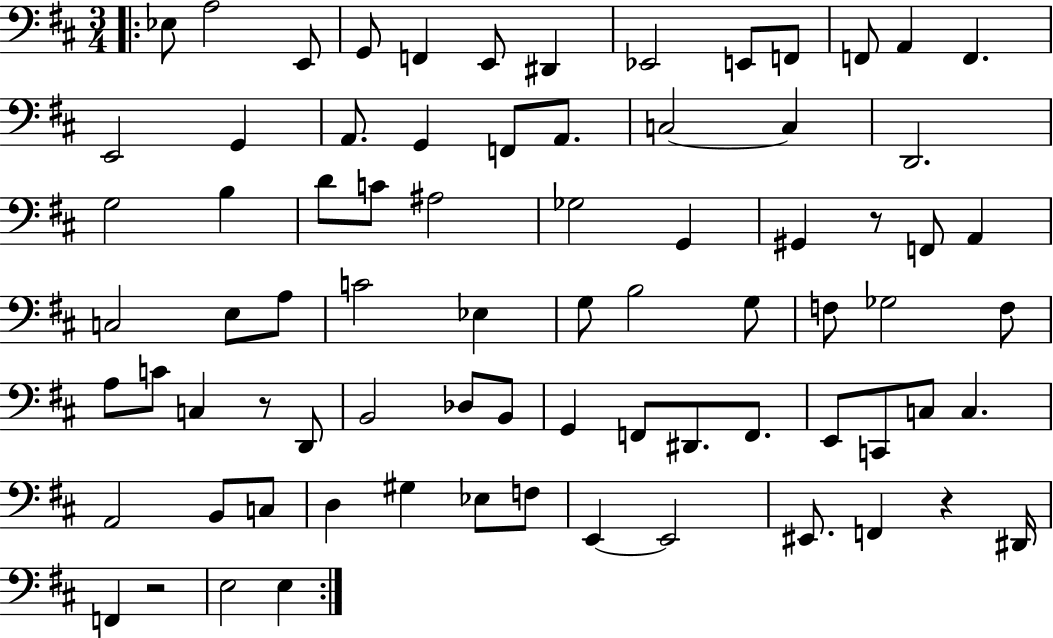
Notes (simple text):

Eb3/e A3/h E2/e G2/e F2/q E2/e D#2/q Eb2/h E2/e F2/e F2/e A2/q F2/q. E2/h G2/q A2/e. G2/q F2/e A2/e. C3/h C3/q D2/h. G3/h B3/q D4/e C4/e A#3/h Gb3/h G2/q G#2/q R/e F2/e A2/q C3/h E3/e A3/e C4/h Eb3/q G3/e B3/h G3/e F3/e Gb3/h F3/e A3/e C4/e C3/q R/e D2/e B2/h Db3/e B2/e G2/q F2/e D#2/e. F2/e. E2/e C2/e C3/e C3/q. A2/h B2/e C3/e D3/q G#3/q Eb3/e F3/e E2/q E2/h E#2/e. F2/q R/q D#2/s F2/q R/h E3/h E3/q